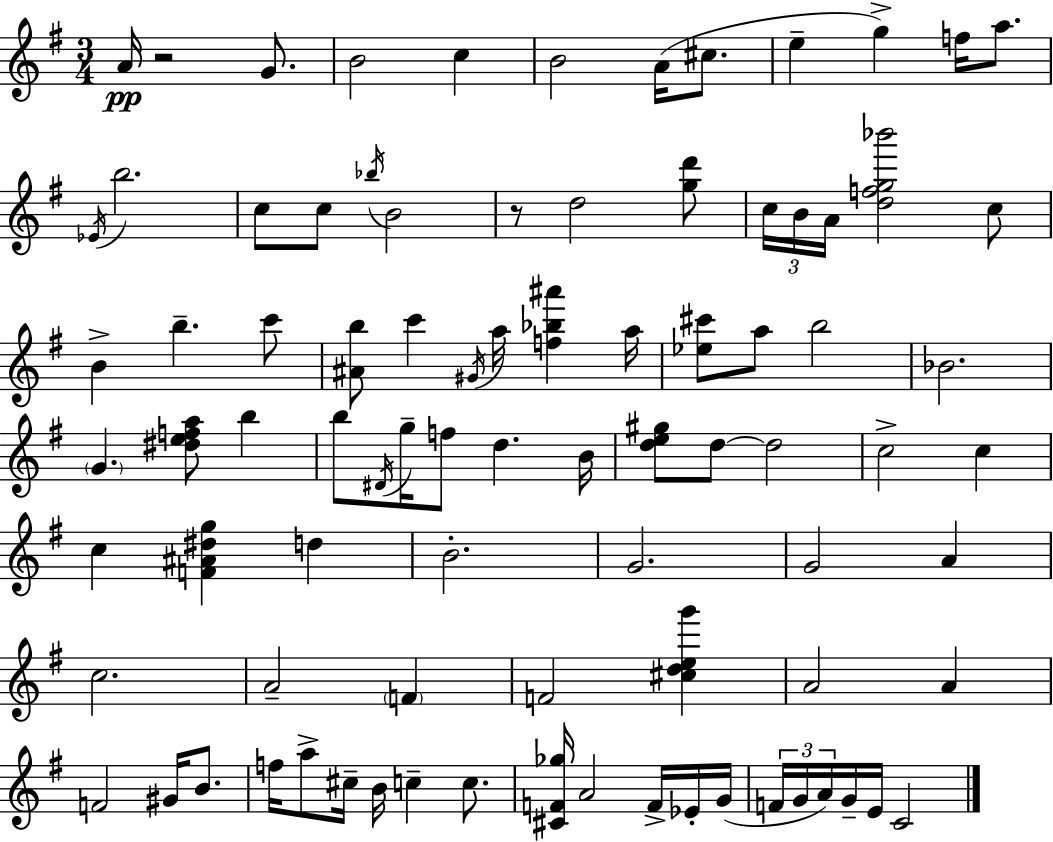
A4/s R/h G4/e. B4/h C5/q B4/h A4/s C#5/e. E5/q G5/q F5/s A5/e. {Eb4/s} B5/h. C5/e C5/e {Bb5/s} B4/h R/e D5/h [G5,D6]/e 3(C5/s B4/s A4/s) [D5,F5,G5,Bb6]/h C5/e B4/q B5/q. C6/e [A#4,B5]/e C6/q {G#4/s} A5/s [F5,Bb5,A#6]/q A5/s [Eb5,C#6]/e A5/e B5/h Bb4/h. G4/q. [D#5,E5,F5,A5]/e B5/q B5/e {D#4/s} G5/s F5/e D5/q. B4/s [D5,E5,G#5]/e D5/e D5/h C5/h C5/q C5/q [F4,A#4,D#5,G5]/q D5/q B4/h. G4/h. G4/h A4/q C5/h. A4/h F4/q F4/h [C#5,D5,E5,G6]/q A4/h A4/q F4/h G#4/s B4/e. F5/s A5/e C#5/s B4/s C5/q C5/e. [C#4,F4,Gb5]/s A4/h F4/s Eb4/s G4/s 3(F4/s G4/s A4/s) G4/s E4/s C4/h